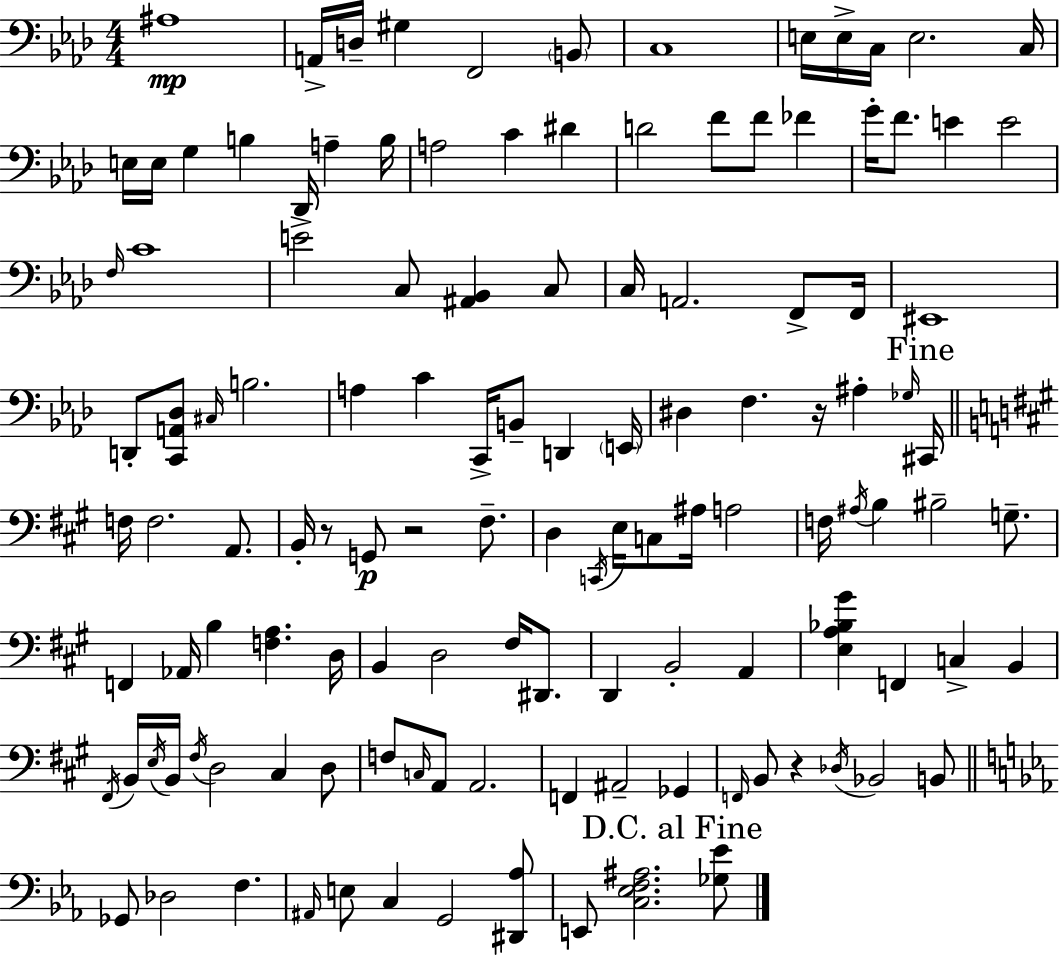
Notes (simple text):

A#3/w A2/s D3/s G#3/q F2/h B2/e C3/w E3/s E3/s C3/s E3/h. C3/s E3/s E3/s G3/q B3/q Db2/s A3/q B3/s A3/h C4/q D#4/q D4/h F4/e F4/e Fb4/q G4/s F4/e. E4/q E4/h {F3/s} C4/w E4/h C3/e [A#2,Bb2]/q C3/e C3/s A2/h. F2/e F2/s E#2/w D2/e [C2,A2,Db3]/e {C#3/s} B3/h. A3/q C4/q C2/s B2/e D2/q E2/s D#3/q F3/q. R/s A#3/q {Gb3/s} C#2/s F3/s F3/h. A2/e. B2/s R/e G2/e R/h F#3/e. D3/q {C2/s} E3/s C3/e A#3/s A3/h F3/s {A#3/s} B3/q B#3/h G3/e. F2/q Ab2/s B3/q [F3,A3]/q. D3/s B2/q D3/h F#3/s D#2/e. D2/q B2/h A2/q [E3,A3,Bb3,G#4]/q F2/q C3/q B2/q {F#2/s} B2/s {E3/s} B2/s {F#3/s} D3/h C#3/q D3/e F3/e {C3/s} A2/e A2/h. F2/q A#2/h Gb2/q {F2/s} B2/e R/q {Db3/s} Bb2/h B2/e Gb2/e Db3/h F3/q. {A#2/s} E3/e C3/q G2/h [D#2,Ab3]/e E2/e [C3,Eb3,F3,A#3]/h. [Gb3,Eb4]/e